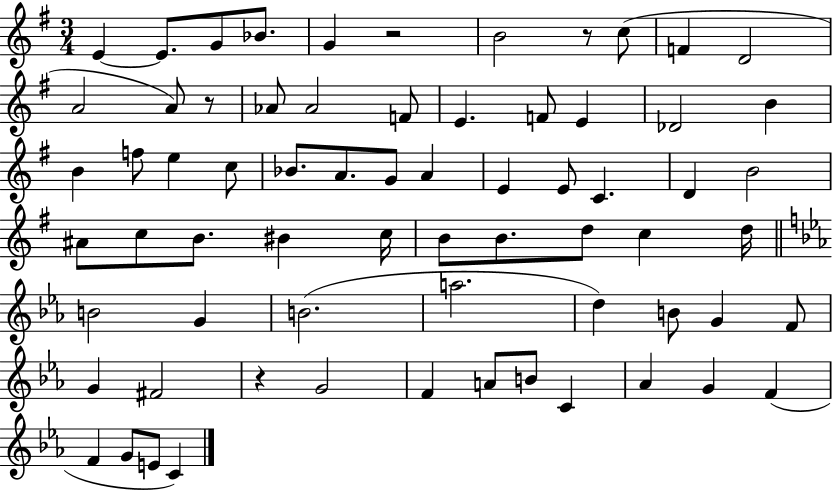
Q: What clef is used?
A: treble